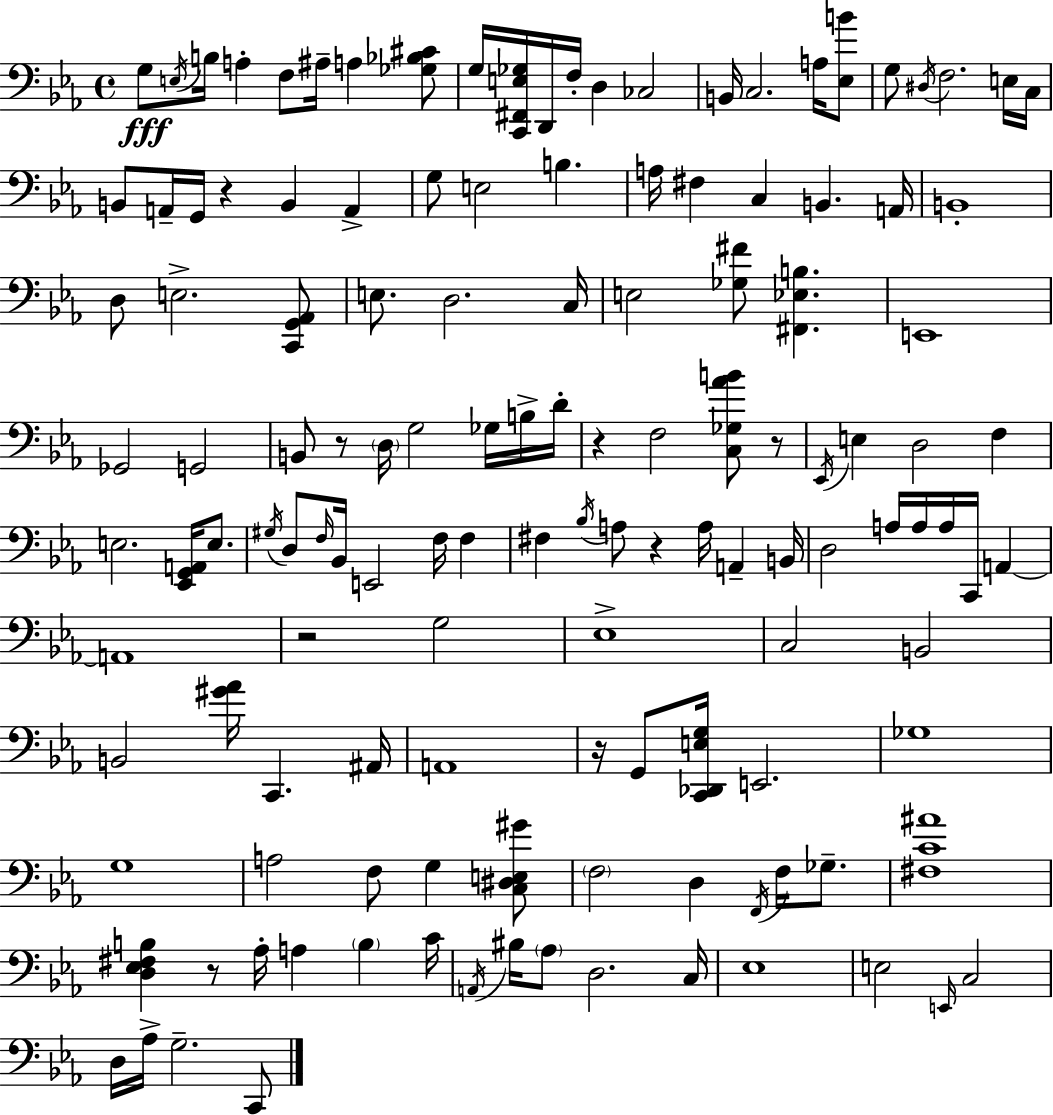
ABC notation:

X:1
T:
M:C
L:1/8
K:Cm clef=bass
!fff!G, {/=E,/2} =B,/2 .=A,2 F, !tenuto!^A,/2 =A,2 [_G,_B,^C] | G,/2 [C,,^F,,=E,_G,]/2 D,,/2 .=F,/2 D,2 _C,4 | =B,,/2 C,6 =A,/2 [E,=B] | G, {/^D,/2} F,6 =E,/2 C,/2 |
=B,, !tenuto!=A,,/2 G,,/2 z2 =B,,2 !accent!=A,,2 | G, =E,4 =B,3 | =A,/2 ^F,2 C,2 =B,,3 =A,,/2 | .=B,,8 |
D, !accent!=E,6 [C,,G,,A,,] | =E,3/2 D,6 C,/2 | =E,4 [_G,^F] [^F,,_E,=B,]3 | =E,,8 |
_G,,4 =G,,4 | =B,, z D,/2 G,4 _G,/2 !accent!=B,/2 .D/2 | z2 F,4 [C,_G,A=B] z | {/E,,/2} =E,2 D,4 F,2 |
=E,6 [_E,,G,,=A,,]/2 =E,3/2 | {/^G,/2} D, {F,/2} B,,/2 =E,,4 F,/2 F,2 | ^F,2 {/B,/2} =A, z2 =A,/2 !tenuto!=A,,2 =B,,/2 | D,4 =A,/2 =A,/2 =A,/2 C,,/2 =A,,2- |
=A,,8 | z4 G,4 | !accent!E,8 | C,4 =B,,4 |
=B,,4 [^GA]/2 C,,3 ^A,,/2 | =A,,8 | z/2 G,, [C,,_D,,=E,G,]/2 =E,,6 | _G,8 |
G,8 | =A,4 F, G,2 [C,^D,=E,^G] | F,4 D,2 {/F,,/2} F,/2 !tenuto!_G,3/2 | [^F,C^A]8 |
[D,E,^F,=B,]2 z .A,/2 =A,2 =B,2 C/2 | {/=A,,/2} ^B,/2 _A, D,6 C,/2 | E,8 | =E,4 {=E,,/2} C,4 |
D,/2 !accent!A,/2 !tenuto!G,6 C,, |]